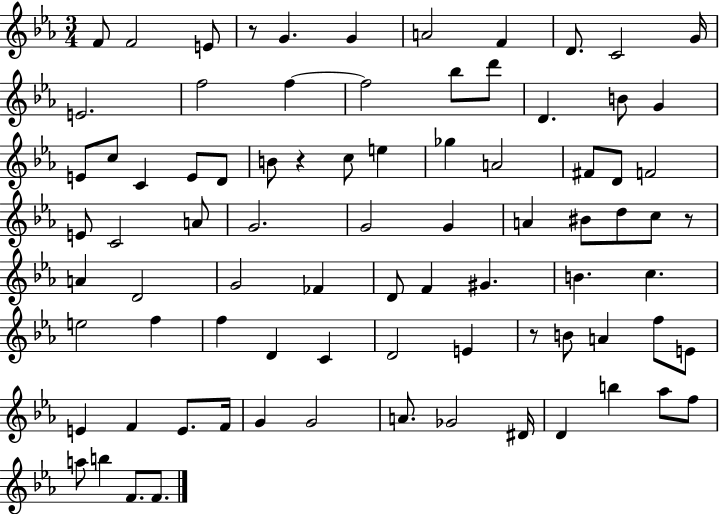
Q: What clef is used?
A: treble